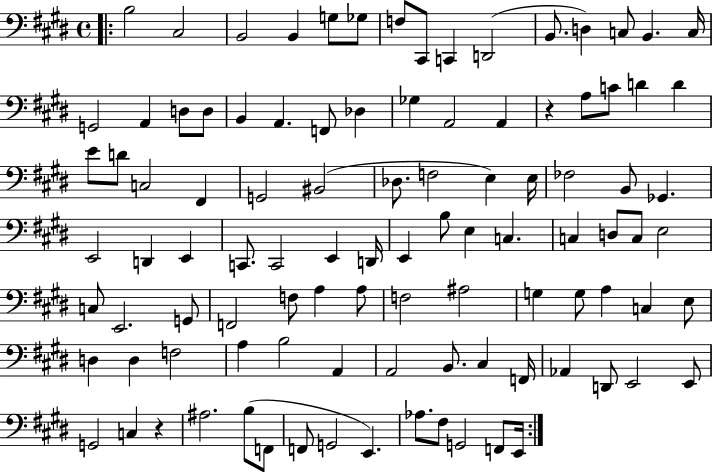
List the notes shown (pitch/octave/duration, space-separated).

B3/h C#3/h B2/h B2/q G3/e Gb3/e F3/e C#2/e C2/q D2/h B2/e. D3/q C3/e B2/q. C3/s G2/h A2/q D3/e D3/e B2/q A2/q. F2/e Db3/q Gb3/q A2/h A2/q R/q A3/e C4/e D4/q D4/q E4/e D4/e C3/h F#2/q G2/h B#2/h Db3/e. F3/h E3/q E3/s Fb3/h B2/e Gb2/q. E2/h D2/q E2/q C2/e. C2/h E2/q D2/s E2/q B3/e E3/q C3/q. C3/q D3/e C3/e E3/h C3/e E2/h. G2/e F2/h F3/e A3/q A3/e F3/h A#3/h G3/q G3/e A3/q C3/q E3/e D3/q D3/q F3/h A3/q B3/h A2/q A2/h B2/e. C#3/q F2/s Ab2/q D2/e E2/h E2/e G2/h C3/q R/q A#3/h. B3/e F2/e F2/e G2/h E2/q. Ab3/e. F#3/e G2/h F2/e E2/s